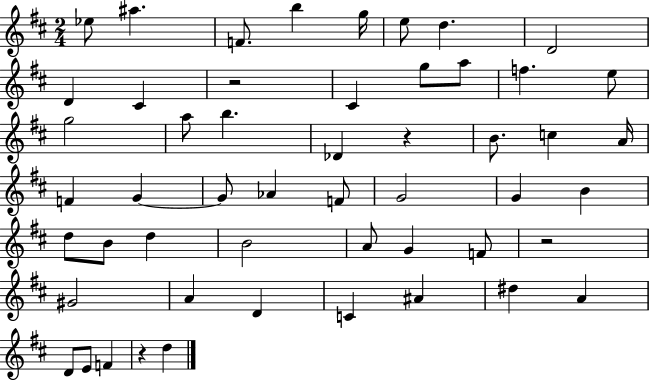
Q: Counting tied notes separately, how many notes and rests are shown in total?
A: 52